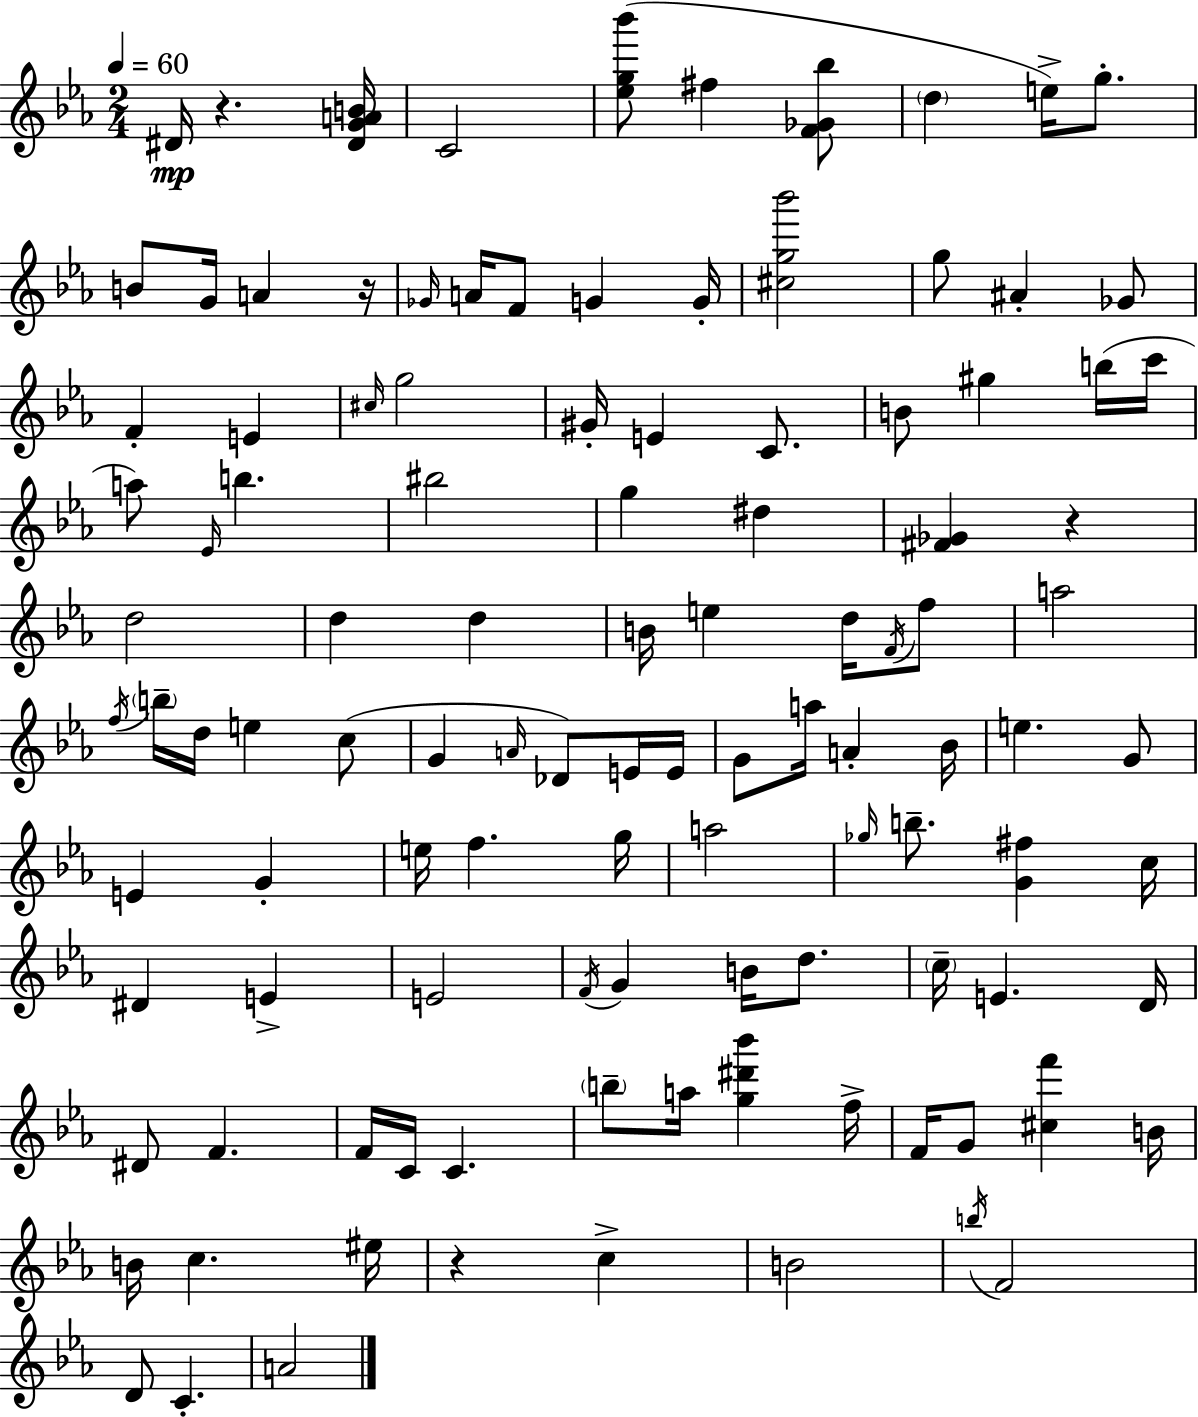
{
  \clef treble
  \numericTimeSignature
  \time 2/4
  \key c \minor
  \tempo 4 = 60
  dis'16\mp r4. <dis' g' a' b'>16 | c'2 | <ees'' g'' bes'''>8( fis''4 <f' ges' bes''>8 | \parenthesize d''4 e''16->) g''8.-. | \break b'8 g'16 a'4 r16 | \grace { ges'16 } a'16 f'8 g'4 g'16-. | <cis'' g'' bes'''>2 | g''8 ais'4-. ges'8 | \break f'4-. e'4 | \grace { cis''16 } g''2 | gis'16-. e'4 c'8. | b'8 gis''4 b''16( c'''16 | \break a''8) \grace { ees'16 } b''4. | bis''2 | g''4 dis''4 | <fis' ges'>4 r4 | \break d''2 | d''4 d''4 | b'16 e''4 d''16 \acciaccatura { f'16 } f''8 | a''2 | \break \acciaccatura { f''16 } \parenthesize b''16-- d''16 e''4 c''8( | g'4 \grace { a'16 }) des'8 e'16 e'16 | g'8 a''16 a'4-. bes'16 | e''4. g'8 | \break e'4 g'4-. | e''16 f''4. g''16 | a''2 | \grace { ges''16 } b''8.-- <g' fis''>4 c''16 | \break dis'4 e'4-> | e'2 | \acciaccatura { f'16 } g'4 b'16 d''8. | \parenthesize c''16-- e'4. d'16 | \break dis'8 f'4. | f'16 c'16 c'4. | \parenthesize b''8-- a''16 <g'' dis''' bes'''>4 f''16-> | f'16 g'8 <cis'' f'''>4 b'16 | \break b'16 c''4. eis''16 | r4 c''4-> | b'2 | \acciaccatura { b''16 } f'2 | \break d'8 c'4.-. | a'2 | \bar "|."
}